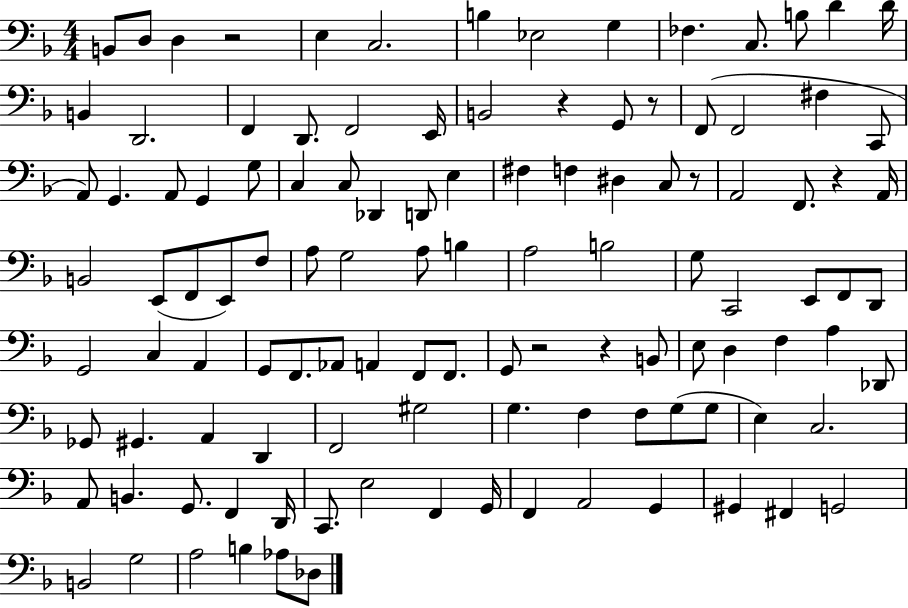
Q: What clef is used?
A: bass